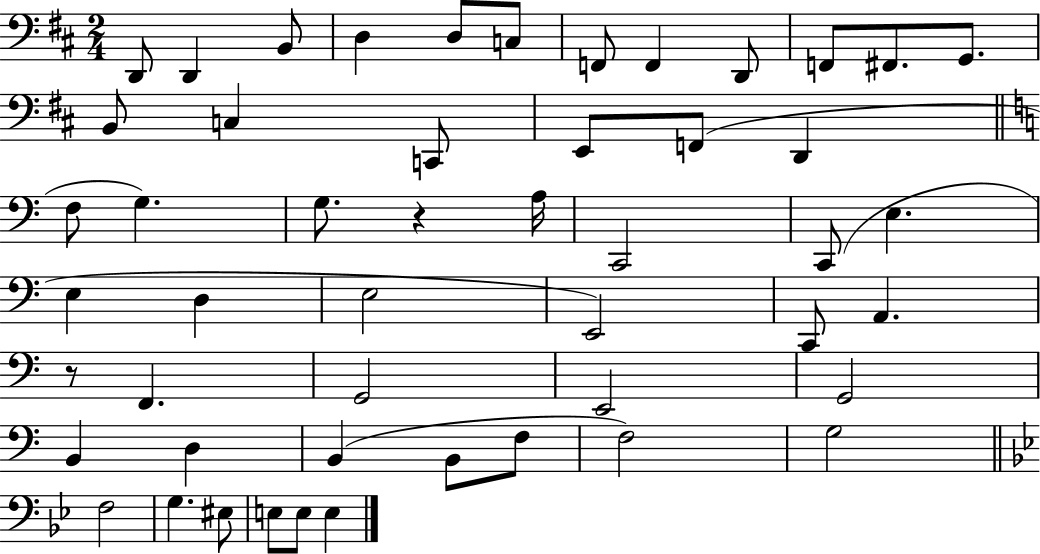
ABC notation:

X:1
T:
M:2/4
L:1/8
K:D clef=bass
D,, D,,2 B,, | D,2 D, =C, | =F,, =F,,2 D,, | =F,, ^F,,3/2 G,,3/2 |
B,, =C,2 =C,, | E,, (=F,, D,,2 ||
K:C clef=bass
F, G,3) | G,3/2 z2 A,/2 | C,,4 | (C,, E,3 |
E,2 D,2 | E,4 | E,,4) | C,, A,,3 |
z F,,3 | G,,4 | E,,4 | G,,4 |
B,,2 D,2 | (B,,2 B,, F, | F,4) | G,4 ||
K:Gm clef=bass
F,4 | G,3 ^E, | =E, =E, =E,2 |]